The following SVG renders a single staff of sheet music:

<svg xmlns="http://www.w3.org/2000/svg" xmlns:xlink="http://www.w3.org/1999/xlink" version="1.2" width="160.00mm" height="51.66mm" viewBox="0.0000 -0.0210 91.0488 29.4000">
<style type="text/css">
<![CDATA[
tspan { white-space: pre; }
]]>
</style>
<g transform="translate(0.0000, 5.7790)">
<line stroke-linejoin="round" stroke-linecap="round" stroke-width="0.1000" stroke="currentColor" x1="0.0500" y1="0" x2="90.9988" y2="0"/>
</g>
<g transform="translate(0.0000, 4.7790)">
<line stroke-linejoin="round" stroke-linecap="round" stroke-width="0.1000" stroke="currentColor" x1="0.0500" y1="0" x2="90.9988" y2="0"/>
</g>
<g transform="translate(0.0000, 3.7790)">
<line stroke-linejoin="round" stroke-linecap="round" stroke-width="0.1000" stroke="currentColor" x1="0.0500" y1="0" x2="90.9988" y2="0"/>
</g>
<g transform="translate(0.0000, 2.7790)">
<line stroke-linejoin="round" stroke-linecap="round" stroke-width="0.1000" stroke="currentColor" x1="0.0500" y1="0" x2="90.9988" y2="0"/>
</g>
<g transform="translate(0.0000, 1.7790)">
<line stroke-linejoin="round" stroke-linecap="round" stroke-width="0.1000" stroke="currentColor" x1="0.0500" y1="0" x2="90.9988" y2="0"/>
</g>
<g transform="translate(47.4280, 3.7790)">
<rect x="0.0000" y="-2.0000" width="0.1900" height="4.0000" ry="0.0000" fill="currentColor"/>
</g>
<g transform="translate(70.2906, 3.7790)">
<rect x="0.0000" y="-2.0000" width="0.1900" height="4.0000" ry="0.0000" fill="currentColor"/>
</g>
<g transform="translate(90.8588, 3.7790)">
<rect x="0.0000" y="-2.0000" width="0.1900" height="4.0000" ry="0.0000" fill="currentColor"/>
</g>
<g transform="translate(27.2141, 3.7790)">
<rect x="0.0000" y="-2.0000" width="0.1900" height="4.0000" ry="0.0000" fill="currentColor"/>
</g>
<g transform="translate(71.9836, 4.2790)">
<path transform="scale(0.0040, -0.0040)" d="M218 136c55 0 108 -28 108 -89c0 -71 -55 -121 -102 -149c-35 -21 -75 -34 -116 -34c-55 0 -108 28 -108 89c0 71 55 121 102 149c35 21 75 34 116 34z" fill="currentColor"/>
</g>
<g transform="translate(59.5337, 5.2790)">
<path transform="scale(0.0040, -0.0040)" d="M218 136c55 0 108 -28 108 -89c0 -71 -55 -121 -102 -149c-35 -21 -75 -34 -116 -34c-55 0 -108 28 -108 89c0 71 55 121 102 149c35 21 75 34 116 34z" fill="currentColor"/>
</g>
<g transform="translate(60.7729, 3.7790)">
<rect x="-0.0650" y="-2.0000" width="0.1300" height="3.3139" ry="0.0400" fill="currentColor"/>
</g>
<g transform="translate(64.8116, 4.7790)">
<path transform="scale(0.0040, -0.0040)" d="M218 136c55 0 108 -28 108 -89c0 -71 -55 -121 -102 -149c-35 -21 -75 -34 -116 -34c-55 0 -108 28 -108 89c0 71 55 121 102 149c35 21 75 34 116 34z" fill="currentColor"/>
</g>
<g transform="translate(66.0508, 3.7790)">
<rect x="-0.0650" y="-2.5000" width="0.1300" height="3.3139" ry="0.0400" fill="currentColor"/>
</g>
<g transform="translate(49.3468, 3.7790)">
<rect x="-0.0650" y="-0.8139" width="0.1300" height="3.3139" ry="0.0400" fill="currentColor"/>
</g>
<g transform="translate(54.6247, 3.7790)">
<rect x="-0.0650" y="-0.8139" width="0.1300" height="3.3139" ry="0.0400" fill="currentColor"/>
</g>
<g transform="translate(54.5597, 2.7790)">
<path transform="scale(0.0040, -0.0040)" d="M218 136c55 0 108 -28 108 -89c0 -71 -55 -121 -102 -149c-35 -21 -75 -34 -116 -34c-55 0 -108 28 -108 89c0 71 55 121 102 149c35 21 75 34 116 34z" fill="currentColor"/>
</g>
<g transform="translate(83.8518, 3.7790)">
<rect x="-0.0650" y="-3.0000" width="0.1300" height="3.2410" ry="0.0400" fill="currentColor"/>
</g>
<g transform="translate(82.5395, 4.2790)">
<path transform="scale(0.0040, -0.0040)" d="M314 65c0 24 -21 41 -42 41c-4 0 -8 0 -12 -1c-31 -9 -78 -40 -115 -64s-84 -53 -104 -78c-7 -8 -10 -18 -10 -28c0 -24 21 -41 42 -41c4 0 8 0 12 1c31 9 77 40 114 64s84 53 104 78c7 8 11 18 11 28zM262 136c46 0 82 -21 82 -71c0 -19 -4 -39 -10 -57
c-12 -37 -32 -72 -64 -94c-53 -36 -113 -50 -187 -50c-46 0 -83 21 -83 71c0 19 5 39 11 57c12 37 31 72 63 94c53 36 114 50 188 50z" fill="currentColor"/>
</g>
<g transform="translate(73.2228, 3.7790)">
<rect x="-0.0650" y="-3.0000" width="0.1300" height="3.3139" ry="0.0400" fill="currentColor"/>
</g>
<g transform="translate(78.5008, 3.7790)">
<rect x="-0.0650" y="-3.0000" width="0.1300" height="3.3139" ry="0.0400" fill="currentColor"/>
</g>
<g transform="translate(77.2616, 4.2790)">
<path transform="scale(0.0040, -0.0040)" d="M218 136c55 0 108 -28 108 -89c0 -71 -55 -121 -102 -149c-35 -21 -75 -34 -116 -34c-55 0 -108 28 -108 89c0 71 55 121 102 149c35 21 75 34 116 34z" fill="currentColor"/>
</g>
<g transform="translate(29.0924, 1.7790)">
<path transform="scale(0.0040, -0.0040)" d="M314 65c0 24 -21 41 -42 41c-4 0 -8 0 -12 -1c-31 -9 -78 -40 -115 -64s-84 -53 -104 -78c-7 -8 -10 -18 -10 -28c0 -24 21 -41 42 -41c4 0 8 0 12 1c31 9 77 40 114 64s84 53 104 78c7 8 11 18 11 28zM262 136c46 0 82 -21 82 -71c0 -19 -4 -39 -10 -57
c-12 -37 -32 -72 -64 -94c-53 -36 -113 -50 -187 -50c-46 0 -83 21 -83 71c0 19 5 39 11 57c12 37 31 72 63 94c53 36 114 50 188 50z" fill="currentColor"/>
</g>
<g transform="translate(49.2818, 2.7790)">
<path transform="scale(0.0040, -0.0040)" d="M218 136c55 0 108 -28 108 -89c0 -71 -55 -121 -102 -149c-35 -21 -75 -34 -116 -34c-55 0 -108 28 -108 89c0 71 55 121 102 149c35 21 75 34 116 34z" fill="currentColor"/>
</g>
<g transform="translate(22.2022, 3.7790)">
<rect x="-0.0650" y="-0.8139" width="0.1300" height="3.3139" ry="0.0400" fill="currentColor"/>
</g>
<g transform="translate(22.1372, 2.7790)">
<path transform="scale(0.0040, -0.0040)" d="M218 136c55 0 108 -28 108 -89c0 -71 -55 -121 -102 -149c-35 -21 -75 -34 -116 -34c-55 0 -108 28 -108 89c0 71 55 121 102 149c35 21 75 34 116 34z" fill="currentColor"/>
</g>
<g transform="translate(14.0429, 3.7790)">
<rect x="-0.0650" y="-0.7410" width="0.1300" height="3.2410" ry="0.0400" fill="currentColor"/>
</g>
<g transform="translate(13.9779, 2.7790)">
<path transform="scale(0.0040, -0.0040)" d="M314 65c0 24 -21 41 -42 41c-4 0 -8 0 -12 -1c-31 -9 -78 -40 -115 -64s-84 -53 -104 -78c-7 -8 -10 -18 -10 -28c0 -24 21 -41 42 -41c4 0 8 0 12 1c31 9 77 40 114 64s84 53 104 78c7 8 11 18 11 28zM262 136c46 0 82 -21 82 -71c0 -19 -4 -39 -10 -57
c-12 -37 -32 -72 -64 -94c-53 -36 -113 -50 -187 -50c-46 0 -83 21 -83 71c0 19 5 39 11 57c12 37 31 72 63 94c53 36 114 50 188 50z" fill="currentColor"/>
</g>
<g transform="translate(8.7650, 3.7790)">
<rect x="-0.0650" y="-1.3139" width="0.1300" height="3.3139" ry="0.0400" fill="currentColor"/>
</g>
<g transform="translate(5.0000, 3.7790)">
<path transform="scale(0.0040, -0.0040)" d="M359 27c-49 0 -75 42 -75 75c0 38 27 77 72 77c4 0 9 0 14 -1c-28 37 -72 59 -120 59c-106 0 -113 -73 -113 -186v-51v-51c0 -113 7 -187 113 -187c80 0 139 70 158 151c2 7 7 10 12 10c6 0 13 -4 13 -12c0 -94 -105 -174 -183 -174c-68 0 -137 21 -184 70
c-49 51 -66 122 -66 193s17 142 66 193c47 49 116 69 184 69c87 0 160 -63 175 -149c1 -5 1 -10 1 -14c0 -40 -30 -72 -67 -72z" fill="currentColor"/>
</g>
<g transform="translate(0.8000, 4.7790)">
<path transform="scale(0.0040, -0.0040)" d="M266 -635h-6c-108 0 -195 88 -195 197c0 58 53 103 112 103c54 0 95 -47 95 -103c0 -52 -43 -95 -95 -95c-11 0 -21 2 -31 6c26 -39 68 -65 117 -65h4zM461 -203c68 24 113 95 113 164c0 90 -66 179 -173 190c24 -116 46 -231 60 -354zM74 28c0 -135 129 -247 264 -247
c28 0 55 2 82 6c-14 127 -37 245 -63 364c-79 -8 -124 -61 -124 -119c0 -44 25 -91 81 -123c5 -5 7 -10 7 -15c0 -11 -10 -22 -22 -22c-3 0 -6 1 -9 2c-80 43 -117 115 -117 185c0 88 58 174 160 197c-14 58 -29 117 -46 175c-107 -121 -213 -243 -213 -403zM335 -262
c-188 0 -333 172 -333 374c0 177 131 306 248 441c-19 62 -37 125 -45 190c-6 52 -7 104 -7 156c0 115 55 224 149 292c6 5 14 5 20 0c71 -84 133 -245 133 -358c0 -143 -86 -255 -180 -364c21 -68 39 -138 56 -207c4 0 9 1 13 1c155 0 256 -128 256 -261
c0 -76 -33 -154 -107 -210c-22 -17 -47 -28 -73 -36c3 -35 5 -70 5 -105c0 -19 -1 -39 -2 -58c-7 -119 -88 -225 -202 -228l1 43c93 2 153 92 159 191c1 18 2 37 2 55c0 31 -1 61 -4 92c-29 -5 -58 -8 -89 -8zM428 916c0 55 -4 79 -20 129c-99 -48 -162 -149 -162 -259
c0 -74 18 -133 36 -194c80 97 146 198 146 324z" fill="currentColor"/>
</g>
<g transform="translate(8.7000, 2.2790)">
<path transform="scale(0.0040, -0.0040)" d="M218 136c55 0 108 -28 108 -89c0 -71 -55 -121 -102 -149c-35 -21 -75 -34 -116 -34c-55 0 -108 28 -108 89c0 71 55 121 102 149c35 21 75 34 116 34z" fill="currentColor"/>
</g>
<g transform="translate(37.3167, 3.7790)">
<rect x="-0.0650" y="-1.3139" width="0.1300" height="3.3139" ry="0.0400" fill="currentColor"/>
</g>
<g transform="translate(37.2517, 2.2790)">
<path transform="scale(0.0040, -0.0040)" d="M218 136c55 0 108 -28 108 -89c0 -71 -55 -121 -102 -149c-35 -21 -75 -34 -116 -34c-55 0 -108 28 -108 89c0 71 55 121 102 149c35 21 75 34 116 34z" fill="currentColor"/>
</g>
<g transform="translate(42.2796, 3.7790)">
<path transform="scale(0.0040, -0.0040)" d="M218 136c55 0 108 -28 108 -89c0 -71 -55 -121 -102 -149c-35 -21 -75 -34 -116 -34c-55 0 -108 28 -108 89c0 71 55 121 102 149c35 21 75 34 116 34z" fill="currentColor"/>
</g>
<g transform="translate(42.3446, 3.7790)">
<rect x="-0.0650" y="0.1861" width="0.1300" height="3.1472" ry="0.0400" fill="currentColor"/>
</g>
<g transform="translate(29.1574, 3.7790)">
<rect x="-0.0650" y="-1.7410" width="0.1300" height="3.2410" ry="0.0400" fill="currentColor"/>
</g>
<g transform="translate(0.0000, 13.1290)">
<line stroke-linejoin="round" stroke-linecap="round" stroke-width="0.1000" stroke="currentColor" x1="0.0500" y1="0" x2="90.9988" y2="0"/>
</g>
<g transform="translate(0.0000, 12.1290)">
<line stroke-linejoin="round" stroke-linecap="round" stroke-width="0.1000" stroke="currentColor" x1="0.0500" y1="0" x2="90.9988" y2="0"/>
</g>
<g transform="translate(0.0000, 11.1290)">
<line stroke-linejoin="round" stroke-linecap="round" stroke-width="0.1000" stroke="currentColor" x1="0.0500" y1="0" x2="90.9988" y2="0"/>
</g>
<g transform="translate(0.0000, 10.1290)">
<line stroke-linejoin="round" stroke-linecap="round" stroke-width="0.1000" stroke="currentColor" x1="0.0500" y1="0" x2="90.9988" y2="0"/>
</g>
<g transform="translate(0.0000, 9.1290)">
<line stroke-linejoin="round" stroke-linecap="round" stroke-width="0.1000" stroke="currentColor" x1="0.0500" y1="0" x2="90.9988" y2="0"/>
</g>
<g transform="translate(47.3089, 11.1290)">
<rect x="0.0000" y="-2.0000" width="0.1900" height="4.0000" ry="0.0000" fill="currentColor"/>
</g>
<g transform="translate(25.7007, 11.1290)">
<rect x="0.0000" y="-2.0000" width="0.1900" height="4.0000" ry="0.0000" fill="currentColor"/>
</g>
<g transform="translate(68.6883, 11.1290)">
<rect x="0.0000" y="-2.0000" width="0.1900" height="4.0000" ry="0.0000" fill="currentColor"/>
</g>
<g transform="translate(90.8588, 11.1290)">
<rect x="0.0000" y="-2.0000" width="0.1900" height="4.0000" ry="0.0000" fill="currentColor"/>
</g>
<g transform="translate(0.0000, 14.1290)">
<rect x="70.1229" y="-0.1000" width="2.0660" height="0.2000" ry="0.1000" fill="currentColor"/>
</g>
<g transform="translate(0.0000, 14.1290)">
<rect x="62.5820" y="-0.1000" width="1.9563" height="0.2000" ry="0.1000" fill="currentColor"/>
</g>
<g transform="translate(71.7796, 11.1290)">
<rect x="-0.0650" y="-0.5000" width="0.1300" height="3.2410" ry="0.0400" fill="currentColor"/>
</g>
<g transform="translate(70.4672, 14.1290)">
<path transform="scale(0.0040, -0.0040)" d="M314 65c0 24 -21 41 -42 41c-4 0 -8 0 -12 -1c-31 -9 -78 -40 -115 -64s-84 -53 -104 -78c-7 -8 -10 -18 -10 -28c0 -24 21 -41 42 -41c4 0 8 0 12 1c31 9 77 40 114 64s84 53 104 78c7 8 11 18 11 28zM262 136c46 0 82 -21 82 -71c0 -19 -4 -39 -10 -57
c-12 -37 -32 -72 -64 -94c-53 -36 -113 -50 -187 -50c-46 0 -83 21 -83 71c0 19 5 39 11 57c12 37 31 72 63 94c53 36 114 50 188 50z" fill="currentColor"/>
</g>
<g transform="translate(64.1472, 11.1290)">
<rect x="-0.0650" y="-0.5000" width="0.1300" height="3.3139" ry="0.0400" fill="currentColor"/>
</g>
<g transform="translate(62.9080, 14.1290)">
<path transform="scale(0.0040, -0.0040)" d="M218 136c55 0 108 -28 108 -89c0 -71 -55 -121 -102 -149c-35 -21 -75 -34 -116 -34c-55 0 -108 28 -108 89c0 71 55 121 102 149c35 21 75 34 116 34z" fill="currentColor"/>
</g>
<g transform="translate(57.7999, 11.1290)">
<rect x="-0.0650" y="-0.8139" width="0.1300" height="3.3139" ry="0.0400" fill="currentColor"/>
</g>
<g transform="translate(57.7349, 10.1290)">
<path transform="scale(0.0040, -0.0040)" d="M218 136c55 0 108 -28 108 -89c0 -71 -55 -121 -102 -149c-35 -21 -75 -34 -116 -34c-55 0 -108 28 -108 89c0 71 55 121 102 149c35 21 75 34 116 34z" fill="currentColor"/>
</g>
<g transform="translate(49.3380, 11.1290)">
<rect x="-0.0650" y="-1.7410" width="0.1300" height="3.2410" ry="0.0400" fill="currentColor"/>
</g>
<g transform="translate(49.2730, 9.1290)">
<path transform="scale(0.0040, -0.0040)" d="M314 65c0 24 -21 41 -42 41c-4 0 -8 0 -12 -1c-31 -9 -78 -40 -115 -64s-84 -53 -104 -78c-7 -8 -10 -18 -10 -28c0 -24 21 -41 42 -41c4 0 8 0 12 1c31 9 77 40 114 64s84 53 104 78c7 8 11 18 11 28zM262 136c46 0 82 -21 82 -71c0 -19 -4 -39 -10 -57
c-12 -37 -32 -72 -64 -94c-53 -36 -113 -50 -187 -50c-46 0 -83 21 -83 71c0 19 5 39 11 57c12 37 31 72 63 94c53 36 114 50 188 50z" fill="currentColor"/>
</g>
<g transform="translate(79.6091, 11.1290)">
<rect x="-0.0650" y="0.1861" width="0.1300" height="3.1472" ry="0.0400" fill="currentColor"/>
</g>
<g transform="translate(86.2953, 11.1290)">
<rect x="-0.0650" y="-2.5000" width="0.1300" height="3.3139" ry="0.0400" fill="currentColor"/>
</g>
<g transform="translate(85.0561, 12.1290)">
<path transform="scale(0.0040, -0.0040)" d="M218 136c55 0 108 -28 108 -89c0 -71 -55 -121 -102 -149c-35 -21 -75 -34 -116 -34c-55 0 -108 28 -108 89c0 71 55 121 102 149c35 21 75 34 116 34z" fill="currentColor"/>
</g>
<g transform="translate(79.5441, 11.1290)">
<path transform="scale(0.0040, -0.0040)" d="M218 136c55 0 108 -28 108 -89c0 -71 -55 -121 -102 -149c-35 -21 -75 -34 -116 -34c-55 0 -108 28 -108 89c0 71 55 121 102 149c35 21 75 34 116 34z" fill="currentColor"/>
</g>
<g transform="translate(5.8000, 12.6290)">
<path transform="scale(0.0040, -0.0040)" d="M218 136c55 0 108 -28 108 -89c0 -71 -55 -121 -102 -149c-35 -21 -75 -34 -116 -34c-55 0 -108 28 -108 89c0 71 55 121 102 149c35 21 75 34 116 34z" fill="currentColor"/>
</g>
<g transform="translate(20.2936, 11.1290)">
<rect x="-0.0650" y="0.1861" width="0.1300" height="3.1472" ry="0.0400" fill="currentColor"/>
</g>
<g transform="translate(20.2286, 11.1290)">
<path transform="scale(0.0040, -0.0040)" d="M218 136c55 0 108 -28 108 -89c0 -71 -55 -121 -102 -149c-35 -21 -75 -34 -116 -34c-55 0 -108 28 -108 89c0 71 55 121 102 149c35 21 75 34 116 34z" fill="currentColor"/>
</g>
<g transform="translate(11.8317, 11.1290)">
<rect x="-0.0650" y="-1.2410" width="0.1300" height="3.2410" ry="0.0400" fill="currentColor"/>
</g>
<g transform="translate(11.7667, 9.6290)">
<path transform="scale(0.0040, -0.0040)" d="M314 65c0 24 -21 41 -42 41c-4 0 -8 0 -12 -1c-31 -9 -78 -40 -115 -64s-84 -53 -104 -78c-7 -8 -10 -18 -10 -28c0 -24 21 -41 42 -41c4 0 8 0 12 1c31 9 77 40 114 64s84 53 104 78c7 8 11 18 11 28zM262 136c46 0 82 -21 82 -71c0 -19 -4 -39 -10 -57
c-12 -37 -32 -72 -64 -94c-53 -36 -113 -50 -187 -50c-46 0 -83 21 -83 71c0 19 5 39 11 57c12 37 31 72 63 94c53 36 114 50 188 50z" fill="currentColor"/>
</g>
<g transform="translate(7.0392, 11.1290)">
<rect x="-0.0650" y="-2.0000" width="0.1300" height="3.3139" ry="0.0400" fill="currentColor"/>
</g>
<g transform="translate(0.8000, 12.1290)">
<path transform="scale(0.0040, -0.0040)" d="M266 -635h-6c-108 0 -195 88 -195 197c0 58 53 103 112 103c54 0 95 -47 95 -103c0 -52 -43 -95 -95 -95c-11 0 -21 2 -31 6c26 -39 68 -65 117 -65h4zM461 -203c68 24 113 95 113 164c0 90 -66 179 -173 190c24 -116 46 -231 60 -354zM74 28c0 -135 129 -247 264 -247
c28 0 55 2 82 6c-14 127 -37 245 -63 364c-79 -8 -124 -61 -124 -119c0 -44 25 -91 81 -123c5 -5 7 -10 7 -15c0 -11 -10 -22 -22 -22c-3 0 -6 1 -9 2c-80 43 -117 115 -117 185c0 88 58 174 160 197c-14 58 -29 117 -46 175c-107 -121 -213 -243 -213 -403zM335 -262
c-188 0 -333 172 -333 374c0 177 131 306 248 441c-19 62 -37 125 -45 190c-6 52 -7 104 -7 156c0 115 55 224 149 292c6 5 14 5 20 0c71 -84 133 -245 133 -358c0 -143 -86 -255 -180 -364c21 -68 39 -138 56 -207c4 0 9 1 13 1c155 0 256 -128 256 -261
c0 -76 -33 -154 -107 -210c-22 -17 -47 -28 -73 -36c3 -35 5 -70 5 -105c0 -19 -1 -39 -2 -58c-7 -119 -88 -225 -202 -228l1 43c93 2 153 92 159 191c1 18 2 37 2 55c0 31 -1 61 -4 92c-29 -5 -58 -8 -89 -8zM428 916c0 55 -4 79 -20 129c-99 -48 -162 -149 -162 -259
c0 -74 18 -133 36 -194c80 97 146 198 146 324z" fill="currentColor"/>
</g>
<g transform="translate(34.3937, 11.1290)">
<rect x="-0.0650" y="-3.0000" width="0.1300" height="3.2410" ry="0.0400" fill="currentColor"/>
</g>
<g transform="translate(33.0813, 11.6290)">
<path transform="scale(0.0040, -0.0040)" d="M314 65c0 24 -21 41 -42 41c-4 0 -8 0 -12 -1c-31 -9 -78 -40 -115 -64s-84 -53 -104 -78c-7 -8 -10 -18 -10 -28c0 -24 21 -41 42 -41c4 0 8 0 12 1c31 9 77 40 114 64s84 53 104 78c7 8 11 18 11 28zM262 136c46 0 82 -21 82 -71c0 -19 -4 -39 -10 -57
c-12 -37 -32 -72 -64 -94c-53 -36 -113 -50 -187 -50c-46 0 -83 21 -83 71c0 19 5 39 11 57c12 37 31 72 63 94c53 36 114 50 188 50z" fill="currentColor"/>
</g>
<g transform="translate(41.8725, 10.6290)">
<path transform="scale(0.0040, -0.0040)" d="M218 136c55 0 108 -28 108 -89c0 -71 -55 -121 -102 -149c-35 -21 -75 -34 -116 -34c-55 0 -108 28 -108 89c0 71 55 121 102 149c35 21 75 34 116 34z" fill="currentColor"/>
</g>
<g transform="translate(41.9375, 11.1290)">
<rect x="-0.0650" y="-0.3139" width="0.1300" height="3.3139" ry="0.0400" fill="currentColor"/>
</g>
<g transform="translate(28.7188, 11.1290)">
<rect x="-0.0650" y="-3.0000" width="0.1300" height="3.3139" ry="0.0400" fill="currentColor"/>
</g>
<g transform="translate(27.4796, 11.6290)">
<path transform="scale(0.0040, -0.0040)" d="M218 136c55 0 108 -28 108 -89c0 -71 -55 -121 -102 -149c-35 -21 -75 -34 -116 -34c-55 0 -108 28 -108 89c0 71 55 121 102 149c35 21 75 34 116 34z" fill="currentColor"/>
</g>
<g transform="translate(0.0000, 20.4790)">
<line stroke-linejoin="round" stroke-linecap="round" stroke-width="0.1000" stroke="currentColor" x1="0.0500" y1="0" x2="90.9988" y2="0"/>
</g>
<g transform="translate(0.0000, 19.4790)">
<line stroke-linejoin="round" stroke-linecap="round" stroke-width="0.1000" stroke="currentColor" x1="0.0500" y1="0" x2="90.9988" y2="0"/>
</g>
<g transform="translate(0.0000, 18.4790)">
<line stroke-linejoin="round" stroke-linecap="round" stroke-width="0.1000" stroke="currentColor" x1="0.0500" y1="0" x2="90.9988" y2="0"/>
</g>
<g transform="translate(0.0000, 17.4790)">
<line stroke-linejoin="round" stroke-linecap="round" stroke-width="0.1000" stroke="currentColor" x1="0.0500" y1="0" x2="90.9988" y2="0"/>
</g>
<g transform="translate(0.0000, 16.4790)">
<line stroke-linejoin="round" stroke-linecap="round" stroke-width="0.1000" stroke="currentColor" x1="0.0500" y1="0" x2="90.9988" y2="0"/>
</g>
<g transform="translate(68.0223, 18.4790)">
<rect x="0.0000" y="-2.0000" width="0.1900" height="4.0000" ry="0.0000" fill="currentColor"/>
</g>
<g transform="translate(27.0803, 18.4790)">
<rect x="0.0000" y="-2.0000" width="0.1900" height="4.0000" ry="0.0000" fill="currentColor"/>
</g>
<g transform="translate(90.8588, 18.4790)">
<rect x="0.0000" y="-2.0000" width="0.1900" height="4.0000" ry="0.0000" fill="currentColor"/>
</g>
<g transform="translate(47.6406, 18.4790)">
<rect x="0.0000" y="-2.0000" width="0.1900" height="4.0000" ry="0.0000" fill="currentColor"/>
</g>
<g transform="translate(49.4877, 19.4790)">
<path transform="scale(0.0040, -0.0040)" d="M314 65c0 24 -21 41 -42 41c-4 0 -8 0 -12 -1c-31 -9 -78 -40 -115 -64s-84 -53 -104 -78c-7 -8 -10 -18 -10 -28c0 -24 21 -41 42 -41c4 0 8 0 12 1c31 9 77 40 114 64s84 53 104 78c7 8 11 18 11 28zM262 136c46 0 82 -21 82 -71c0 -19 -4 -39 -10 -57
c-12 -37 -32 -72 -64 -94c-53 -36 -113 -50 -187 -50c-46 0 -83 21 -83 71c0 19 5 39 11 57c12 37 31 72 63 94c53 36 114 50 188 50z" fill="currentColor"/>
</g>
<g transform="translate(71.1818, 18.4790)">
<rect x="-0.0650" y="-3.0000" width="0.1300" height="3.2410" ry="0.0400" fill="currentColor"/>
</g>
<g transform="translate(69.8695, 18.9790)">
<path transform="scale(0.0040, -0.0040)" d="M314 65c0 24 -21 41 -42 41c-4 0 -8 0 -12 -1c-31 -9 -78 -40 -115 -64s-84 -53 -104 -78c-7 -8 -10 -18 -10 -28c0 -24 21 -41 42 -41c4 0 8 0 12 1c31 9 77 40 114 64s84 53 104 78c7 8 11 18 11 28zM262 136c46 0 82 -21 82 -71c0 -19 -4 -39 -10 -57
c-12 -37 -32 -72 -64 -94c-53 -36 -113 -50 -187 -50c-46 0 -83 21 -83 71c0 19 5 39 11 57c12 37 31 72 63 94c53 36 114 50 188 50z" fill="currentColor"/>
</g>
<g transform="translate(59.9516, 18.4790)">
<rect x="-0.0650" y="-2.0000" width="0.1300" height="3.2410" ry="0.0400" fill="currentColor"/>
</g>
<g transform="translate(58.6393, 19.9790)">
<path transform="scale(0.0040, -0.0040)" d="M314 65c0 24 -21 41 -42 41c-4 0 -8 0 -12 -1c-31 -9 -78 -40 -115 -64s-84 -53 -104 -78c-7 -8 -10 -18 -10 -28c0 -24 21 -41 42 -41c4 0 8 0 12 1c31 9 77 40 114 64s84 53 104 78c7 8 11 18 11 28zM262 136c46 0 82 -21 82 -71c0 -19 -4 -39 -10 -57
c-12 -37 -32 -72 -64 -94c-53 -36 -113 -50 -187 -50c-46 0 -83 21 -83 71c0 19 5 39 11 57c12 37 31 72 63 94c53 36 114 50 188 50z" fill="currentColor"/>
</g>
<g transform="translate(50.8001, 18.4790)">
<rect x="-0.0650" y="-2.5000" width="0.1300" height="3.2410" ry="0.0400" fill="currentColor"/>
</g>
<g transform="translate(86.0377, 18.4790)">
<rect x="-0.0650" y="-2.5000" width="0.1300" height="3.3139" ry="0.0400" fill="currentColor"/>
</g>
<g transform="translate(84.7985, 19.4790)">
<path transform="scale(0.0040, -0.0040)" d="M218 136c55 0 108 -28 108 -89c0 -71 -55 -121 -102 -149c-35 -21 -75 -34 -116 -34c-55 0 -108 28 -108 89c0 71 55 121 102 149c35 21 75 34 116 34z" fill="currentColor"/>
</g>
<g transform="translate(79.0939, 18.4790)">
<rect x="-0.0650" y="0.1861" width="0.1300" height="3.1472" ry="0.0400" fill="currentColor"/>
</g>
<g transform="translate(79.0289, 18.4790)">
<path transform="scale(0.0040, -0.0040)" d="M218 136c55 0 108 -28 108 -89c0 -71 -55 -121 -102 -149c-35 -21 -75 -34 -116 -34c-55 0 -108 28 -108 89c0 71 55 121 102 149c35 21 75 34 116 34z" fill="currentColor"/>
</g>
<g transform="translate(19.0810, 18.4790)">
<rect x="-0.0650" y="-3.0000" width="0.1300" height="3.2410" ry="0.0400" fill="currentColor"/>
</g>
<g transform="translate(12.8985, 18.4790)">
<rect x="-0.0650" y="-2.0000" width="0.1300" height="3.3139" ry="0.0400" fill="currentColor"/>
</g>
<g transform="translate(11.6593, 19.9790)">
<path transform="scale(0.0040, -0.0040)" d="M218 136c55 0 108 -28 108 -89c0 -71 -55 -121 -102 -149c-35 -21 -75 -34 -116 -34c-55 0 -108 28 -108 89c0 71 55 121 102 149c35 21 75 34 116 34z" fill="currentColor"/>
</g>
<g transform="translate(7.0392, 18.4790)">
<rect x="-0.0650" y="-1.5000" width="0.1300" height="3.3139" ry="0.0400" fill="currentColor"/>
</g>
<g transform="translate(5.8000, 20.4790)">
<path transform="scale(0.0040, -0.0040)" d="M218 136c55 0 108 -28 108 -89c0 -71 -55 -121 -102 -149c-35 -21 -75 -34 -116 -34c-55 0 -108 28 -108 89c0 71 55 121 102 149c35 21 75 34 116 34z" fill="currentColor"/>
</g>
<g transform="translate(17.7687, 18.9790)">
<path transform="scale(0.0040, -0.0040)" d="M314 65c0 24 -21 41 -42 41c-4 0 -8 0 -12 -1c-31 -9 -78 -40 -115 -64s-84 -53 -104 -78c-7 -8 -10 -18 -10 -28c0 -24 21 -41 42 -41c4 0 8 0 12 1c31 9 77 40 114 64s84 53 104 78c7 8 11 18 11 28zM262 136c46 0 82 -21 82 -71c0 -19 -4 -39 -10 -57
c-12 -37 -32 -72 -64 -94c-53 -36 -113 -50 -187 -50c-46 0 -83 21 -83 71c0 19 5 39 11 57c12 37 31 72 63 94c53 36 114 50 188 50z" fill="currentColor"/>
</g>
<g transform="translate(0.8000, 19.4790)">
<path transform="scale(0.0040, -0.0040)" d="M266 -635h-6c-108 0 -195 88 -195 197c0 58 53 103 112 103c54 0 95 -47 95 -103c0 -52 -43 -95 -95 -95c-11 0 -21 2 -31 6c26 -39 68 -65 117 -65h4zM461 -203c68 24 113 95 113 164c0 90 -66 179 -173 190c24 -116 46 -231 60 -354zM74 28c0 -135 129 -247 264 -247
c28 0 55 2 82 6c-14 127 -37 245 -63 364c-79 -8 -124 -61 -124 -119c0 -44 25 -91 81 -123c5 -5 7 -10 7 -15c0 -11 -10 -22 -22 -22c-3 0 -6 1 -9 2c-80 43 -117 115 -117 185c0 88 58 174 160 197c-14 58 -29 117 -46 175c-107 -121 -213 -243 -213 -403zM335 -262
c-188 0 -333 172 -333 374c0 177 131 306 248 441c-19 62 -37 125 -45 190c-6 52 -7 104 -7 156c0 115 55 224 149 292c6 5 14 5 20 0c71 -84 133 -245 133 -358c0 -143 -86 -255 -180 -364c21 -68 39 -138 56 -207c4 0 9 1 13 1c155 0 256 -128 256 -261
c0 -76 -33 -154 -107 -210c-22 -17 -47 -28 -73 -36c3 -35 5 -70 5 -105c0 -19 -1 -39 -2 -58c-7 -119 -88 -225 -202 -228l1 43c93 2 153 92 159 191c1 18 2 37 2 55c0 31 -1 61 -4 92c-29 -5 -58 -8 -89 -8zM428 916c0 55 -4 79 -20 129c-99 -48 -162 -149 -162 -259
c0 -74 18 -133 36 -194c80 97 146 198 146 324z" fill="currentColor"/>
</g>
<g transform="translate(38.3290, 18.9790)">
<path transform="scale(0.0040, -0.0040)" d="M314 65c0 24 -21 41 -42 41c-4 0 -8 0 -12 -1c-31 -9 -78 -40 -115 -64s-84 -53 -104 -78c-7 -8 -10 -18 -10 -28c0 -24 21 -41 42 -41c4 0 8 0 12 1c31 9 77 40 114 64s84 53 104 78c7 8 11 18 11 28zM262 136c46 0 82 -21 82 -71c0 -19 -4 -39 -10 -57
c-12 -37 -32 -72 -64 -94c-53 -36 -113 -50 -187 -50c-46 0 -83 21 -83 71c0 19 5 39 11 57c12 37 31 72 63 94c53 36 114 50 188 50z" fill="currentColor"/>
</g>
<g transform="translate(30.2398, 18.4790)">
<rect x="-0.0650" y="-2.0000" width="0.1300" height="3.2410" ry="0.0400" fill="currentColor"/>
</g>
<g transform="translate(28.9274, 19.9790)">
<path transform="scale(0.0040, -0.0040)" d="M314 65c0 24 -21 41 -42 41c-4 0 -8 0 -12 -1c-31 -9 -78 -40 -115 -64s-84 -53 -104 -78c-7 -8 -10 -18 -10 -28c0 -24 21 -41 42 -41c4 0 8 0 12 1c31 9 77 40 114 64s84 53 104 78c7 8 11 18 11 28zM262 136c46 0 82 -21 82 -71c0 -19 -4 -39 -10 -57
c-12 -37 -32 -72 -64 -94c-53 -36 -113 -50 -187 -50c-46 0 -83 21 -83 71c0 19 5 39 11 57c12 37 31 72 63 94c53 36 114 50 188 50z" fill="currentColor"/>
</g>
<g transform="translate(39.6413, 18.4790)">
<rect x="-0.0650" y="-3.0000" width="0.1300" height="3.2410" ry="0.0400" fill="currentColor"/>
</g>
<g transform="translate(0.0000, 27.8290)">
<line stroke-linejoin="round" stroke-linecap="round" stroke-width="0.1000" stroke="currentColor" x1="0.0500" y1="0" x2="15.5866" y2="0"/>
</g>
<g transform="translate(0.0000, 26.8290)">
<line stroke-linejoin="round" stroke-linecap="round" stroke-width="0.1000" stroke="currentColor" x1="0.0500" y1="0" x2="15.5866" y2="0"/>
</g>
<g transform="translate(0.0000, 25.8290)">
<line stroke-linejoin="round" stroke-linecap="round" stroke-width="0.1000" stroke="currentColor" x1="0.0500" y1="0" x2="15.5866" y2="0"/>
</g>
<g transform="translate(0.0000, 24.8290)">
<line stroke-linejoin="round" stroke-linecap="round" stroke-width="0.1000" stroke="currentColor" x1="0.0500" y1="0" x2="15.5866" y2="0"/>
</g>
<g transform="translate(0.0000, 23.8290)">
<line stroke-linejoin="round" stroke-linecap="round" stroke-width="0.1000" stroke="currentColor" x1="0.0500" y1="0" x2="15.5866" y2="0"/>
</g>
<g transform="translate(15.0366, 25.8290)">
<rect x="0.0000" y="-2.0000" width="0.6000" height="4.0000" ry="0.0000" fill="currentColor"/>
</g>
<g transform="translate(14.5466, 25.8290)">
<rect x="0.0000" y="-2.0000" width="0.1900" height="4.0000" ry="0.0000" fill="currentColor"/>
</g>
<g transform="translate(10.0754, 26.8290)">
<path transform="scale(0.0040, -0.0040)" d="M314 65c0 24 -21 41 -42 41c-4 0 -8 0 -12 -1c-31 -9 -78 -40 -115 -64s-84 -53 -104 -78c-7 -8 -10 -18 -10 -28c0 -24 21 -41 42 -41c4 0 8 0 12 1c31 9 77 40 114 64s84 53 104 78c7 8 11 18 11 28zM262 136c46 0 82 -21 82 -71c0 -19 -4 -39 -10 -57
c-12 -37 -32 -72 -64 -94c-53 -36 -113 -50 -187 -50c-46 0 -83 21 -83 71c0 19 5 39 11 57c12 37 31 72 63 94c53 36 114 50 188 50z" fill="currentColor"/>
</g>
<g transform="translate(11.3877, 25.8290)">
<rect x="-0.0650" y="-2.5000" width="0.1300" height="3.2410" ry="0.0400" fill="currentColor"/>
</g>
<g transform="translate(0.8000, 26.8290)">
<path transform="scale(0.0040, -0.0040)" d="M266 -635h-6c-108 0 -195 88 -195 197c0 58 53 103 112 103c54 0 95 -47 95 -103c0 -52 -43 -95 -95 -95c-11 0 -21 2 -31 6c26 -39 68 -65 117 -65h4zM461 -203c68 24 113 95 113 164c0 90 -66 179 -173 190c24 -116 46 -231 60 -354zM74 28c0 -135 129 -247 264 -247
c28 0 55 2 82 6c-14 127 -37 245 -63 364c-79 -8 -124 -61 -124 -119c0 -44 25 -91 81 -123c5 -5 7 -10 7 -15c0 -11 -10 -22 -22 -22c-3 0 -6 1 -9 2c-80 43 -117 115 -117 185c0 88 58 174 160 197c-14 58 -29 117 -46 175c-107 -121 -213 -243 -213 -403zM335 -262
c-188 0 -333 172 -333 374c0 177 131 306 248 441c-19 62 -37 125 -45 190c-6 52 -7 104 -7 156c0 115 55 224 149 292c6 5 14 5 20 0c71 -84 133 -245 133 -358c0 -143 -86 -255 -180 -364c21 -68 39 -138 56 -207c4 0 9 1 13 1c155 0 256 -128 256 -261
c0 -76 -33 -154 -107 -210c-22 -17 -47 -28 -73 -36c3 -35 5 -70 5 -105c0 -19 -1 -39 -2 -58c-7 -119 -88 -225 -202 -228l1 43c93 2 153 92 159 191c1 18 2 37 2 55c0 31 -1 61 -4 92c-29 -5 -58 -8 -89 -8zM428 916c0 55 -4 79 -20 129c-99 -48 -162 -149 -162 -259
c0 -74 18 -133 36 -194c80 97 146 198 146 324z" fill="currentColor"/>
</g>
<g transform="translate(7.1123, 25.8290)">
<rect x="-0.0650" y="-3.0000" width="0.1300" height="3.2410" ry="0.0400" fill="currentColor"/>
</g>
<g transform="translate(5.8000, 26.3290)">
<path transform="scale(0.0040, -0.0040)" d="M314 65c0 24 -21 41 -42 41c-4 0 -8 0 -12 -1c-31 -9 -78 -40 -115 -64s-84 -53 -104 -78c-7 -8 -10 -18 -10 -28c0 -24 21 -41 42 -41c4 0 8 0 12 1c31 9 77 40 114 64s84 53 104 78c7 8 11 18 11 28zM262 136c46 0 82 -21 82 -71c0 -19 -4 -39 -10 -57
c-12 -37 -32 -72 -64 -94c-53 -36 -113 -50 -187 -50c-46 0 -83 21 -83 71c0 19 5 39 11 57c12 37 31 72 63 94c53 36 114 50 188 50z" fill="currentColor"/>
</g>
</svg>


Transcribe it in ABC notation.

X:1
T:
M:C
L:1/8
K:C
e2 d4 d2 | f4 e2 B2 | d2 d2 F2 G2 | A2 A2 A4 |
F2 e4 B2 | A2 A4 c2 | f4 d2 C2 | C4 B2 G2 |
E2 F2 A4 | F4 A4 | G4 F4 | A4 B2 G2 |
A4 G4 |]